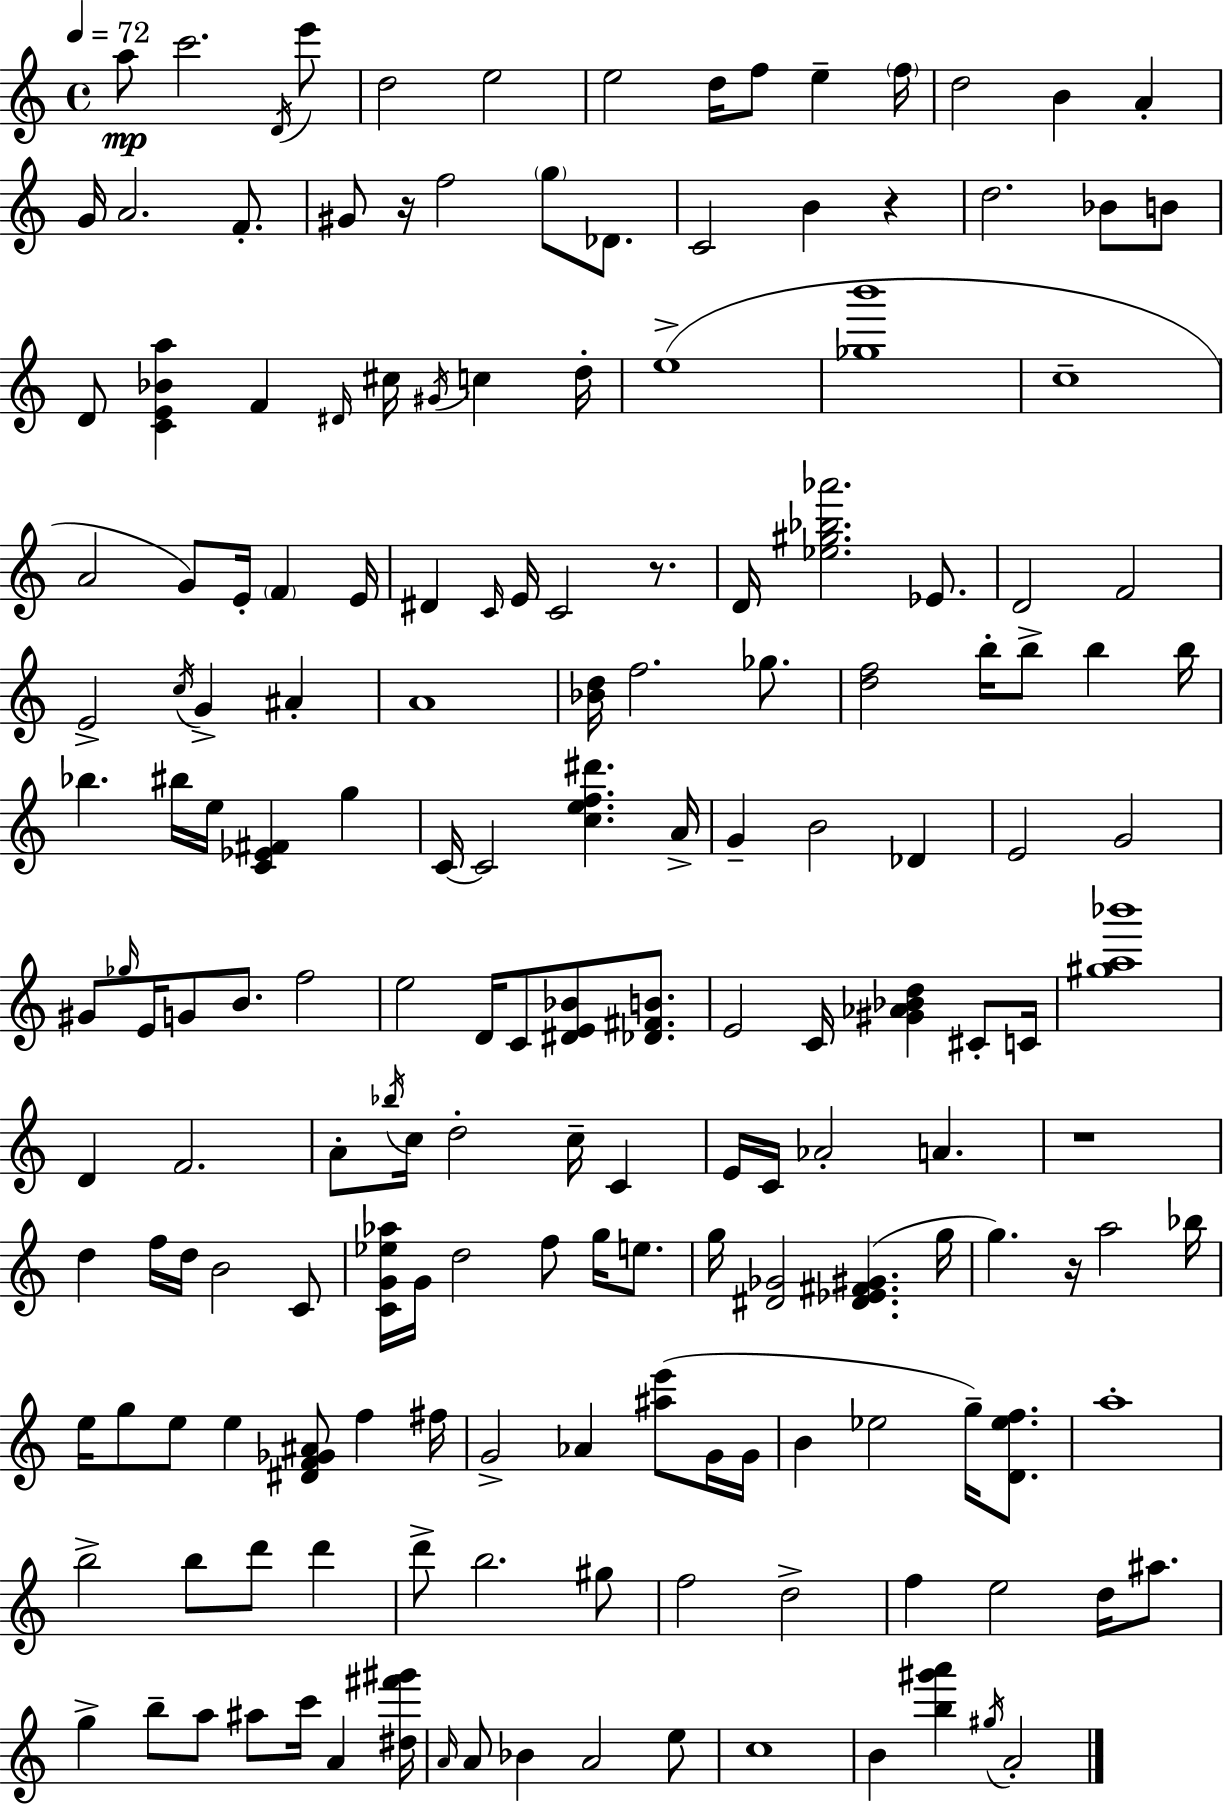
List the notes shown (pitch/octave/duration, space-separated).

A5/e C6/h. {D4/s} E6/e D5/h E5/h E5/h D5/s F5/e E5/q F5/s D5/h B4/q A4/q G4/s A4/h. F4/e. G#4/e R/s F5/h G5/e Db4/e. C4/h B4/q R/q D5/h. Bb4/e B4/e D4/e [C4,E4,Bb4,A5]/q F4/q {D#4/s} C#5/s {G#4/s} C5/q D5/s E5/w [Gb5,B6]/w C5/w A4/h G4/e E4/s F4/q E4/s D#4/q {C4/s} E4/s C4/h R/e. D4/s [Eb5,G#5,Bb5,Ab6]/h. Eb4/e. D4/h F4/h E4/h {C5/s} G4/q A#4/q A4/w [Bb4,D5]/s F5/h. Gb5/e. [D5,F5]/h B5/s B5/e B5/q B5/s Bb5/q. B#5/s E5/s [C4,Eb4,F#4]/q G5/q C4/s C4/h [C5,E5,F5,D#6]/q. A4/s G4/q B4/h Db4/q E4/h G4/h G#4/e {Gb5/s} E4/s G4/e B4/e. F5/h E5/h D4/s C4/e [D#4,E4,Bb4]/e [Db4,F#4,B4]/e. E4/h C4/s [G#4,Ab4,Bb4,D5]/q C#4/e C4/s [G#5,A5,Bb6]/w D4/q F4/h. A4/e {Bb5/s} C5/s D5/h C5/s C4/q E4/s C4/s Ab4/h A4/q. R/w D5/q F5/s D5/s B4/h C4/e [C4,G4,Eb5,Ab5]/s G4/s D5/h F5/e G5/s E5/e. G5/s [D#4,Gb4]/h [D#4,Eb4,F#4,G#4]/q. G5/s G5/q. R/s A5/h Bb5/s E5/s G5/e E5/e E5/q [D#4,F4,Gb4,A#4]/e F5/q F#5/s G4/h Ab4/q [A#5,E6]/e G4/s G4/s B4/q Eb5/h G5/s [D4,Eb5,F5]/e. A5/w B5/h B5/e D6/e D6/q D6/e B5/h. G#5/e F5/h D5/h F5/q E5/h D5/s A#5/e. G5/q B5/e A5/e A#5/e C6/s A4/q [D#5,F#6,G#6]/s {A4/s} A4/e Bb4/q A4/h E5/e C5/w B4/q [B5,G#6,A6]/q {G#5/s} A4/h